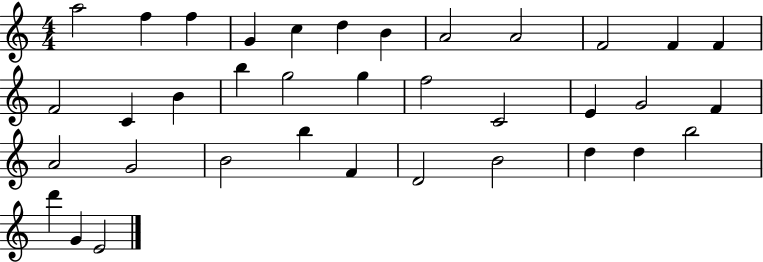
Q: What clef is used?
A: treble